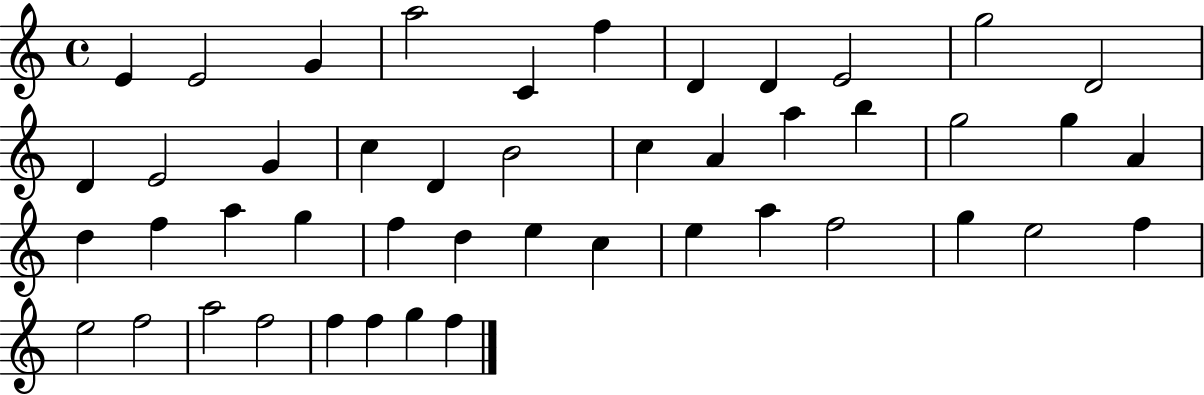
X:1
T:
M:C
L:1/8
K:C
E2 E4 G2 | a4 C2 f2 | D2 D2 E4 | g4 D4 |
D2 E4 G2 | c2 D2 B4 | c2 A2 a2 b2 | g4 g2 A2 |
d2 f2 a2 g2 | f2 d2 e2 c2 | e2 a2 f4 | g2 e4 f2 |
e4 f4 | a4 f4 | f2 f2 g2 f2 |]